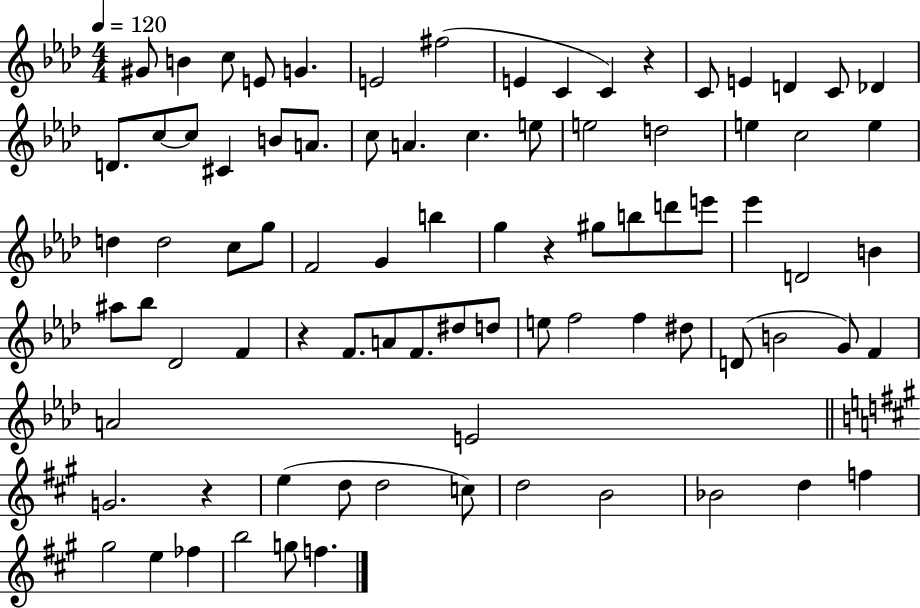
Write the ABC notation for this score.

X:1
T:
M:4/4
L:1/8
Q:1/4=120
K:Ab
^G =B2 c =E =G3 | =E4 (^f4 | =E2 C2 C2) z2 | C =E2 =D2 C _D2 |
=D3/2 c- c ^C2 =B =A3/2 | c =A3 c3 =e | =e4 =d4 | =e2 c4 =e2 |
=d2 =d4 c g | F4 G2 =b2 | g2 z2 ^g =b =d' =e' | e'2 =D4 =B2 |
^a b D4 F2 | z2 F3/2 =A F3/2 ^d =d | =e f4 f2 ^d | (=D =B4 G) F2 |
=A4 =E4 ||
K:A
=G6 z2 | (e2 d d4 =c) | d4 B4 | _B4 d2 =f2 |
g4 e2 _f2 | b4 =g =f3 |]